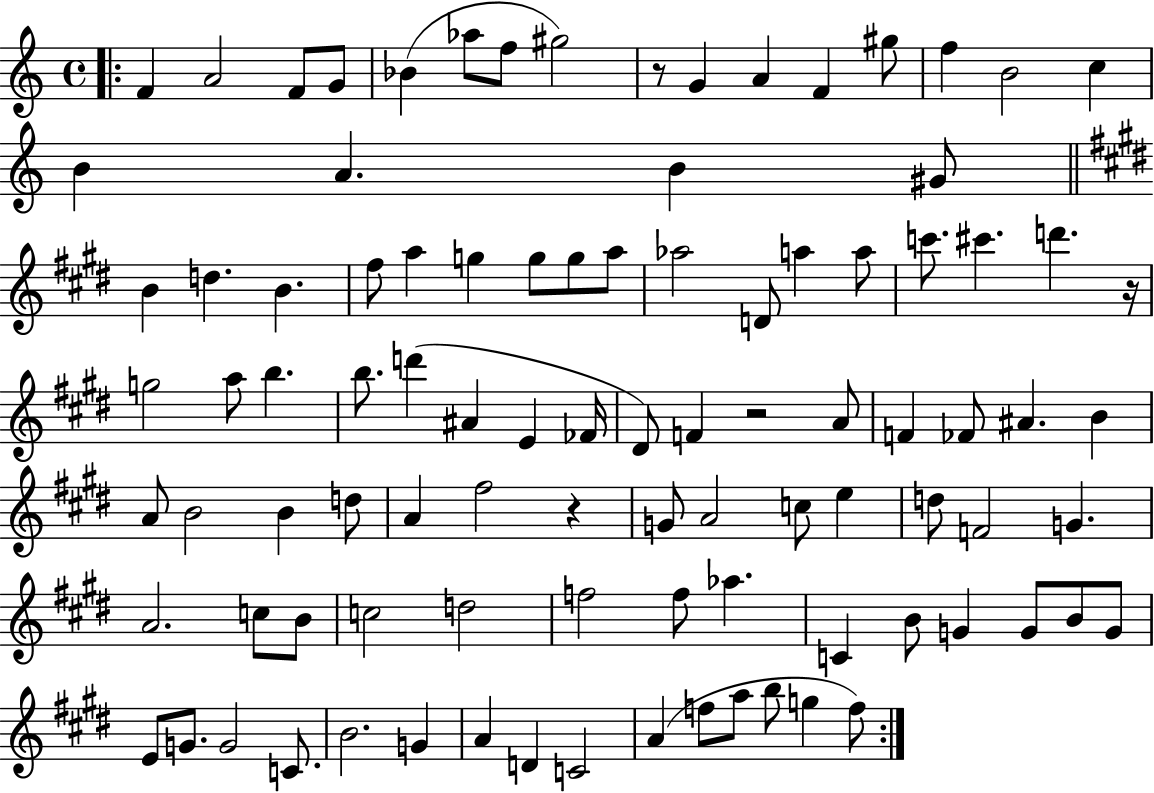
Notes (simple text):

F4/q A4/h F4/e G4/e Bb4/q Ab5/e F5/e G#5/h R/e G4/q A4/q F4/q G#5/e F5/q B4/h C5/q B4/q A4/q. B4/q G#4/e B4/q D5/q. B4/q. F#5/e A5/q G5/q G5/e G5/e A5/e Ab5/h D4/e A5/q A5/e C6/e. C#6/q. D6/q. R/s G5/h A5/e B5/q. B5/e. D6/q A#4/q E4/q Fb4/s D#4/e F4/q R/h A4/e F4/q Fb4/e A#4/q. B4/q A4/e B4/h B4/q D5/e A4/q F#5/h R/q G4/e A4/h C5/e E5/q D5/e F4/h G4/q. A4/h. C5/e B4/e C5/h D5/h F5/h F5/e Ab5/q. C4/q B4/e G4/q G4/e B4/e G4/e E4/e G4/e. G4/h C4/e. B4/h. G4/q A4/q D4/q C4/h A4/q F5/e A5/e B5/e G5/q F5/e